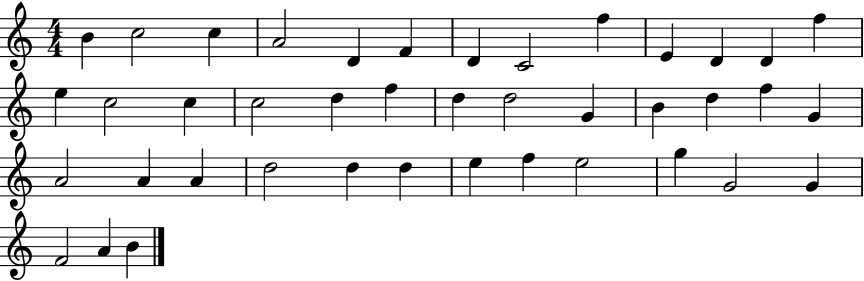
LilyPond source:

{
  \clef treble
  \numericTimeSignature
  \time 4/4
  \key c \major
  b'4 c''2 c''4 | a'2 d'4 f'4 | d'4 c'2 f''4 | e'4 d'4 d'4 f''4 | \break e''4 c''2 c''4 | c''2 d''4 f''4 | d''4 d''2 g'4 | b'4 d''4 f''4 g'4 | \break a'2 a'4 a'4 | d''2 d''4 d''4 | e''4 f''4 e''2 | g''4 g'2 g'4 | \break f'2 a'4 b'4 | \bar "|."
}